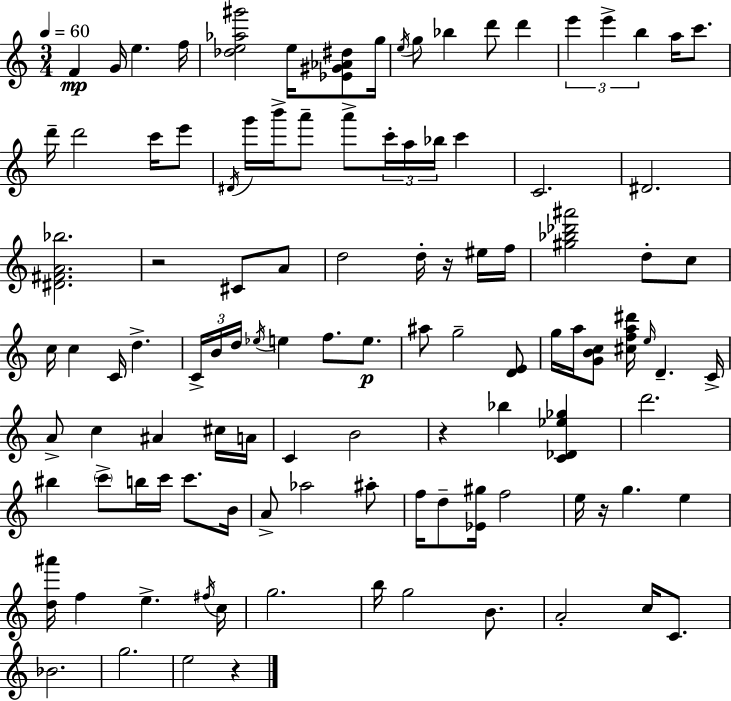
X:1
T:
M:3/4
L:1/8
Q:1/4=60
K:C
!mp!F2 G/2 e3 f/2 | [_de_a^g']4 e/2 [_E^G_A^d] =g/2 | {/e/2} g _b2 d' d'2 | (3e'2 !accent!e'2 b2 a/2 c'3/2 |
!tenuto!d'/2 d'4 c'/2 e' | {/^D/2} g'/2 !accent!b'/2 !tenuto!a' !accent!a' (3.c'/2 a/2 _b/2 c'2 | C6 | ^D6 |
[^D^FA_b]6 | z4 ^C A | d4 .d/2 z/2 ^e/2 f/2 | [^g_b_d'^a']4 .=d c |
c/2 c2 C/2 !accent!d3 | (3!accent!C/2 B/2 d/2 {/_e/2} =e2 f3/2 !p!=e3/2 | ^a !tenuto!g4 [DE] | g/2 a/2 [GBc] [^cfa^d']/2 {e/2} !tenuto!=D3 !accent!=C/2 |
!accent!A c2 ^A2 ^c/2 =A/2 | C2 B4 | z2 _b2 [C_D_e_g]2 | d'6 |
^b2 !accent!c' =b/2 c'/2 c'3/2 =B/2 | !accent!A _a4 .^a | f/2 !tenuto!d [_E^g]/2 f4 | e/2 z/2 g3 e2 |
[d^a']/2 f2 !accent!e3 {/^f/2} c/2 | g6 | b/2 g4 B3/2 | .A4 c/2 C3/2 |
_B6 | g6 | e4 z2 |]